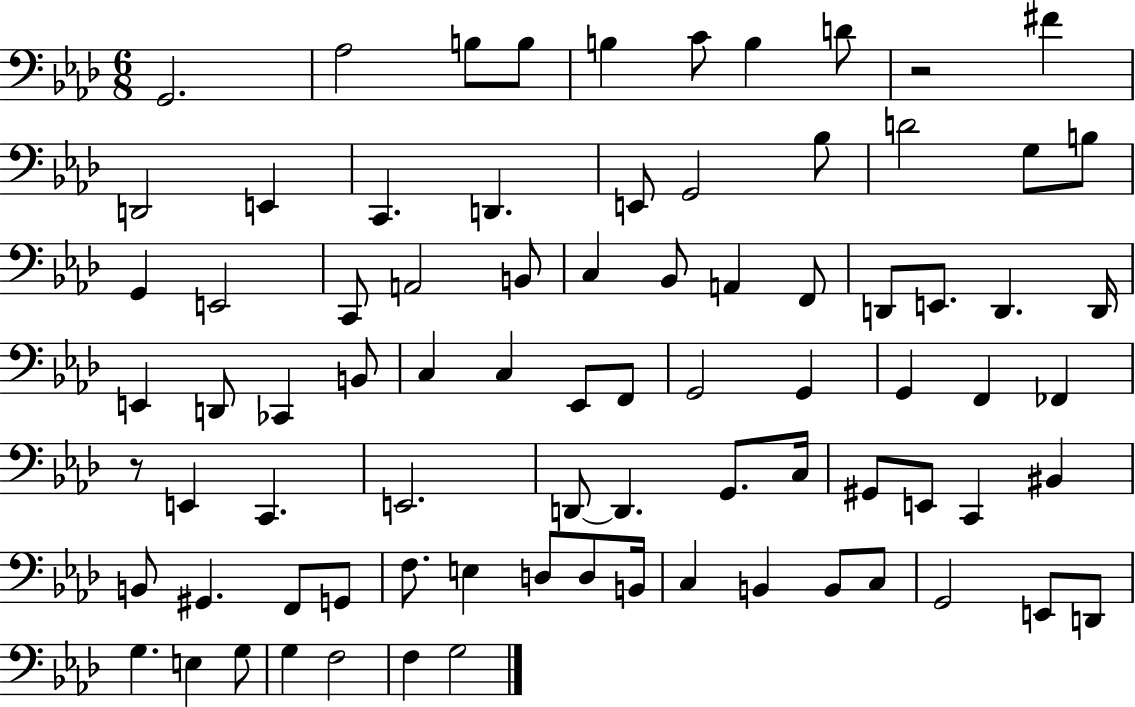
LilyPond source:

{
  \clef bass
  \numericTimeSignature
  \time 6/8
  \key aes \major
  g,2. | aes2 b8 b8 | b4 c'8 b4 d'8 | r2 fis'4 | \break d,2 e,4 | c,4. d,4. | e,8 g,2 bes8 | d'2 g8 b8 | \break g,4 e,2 | c,8 a,2 b,8 | c4 bes,8 a,4 f,8 | d,8 e,8. d,4. d,16 | \break e,4 d,8 ces,4 b,8 | c4 c4 ees,8 f,8 | g,2 g,4 | g,4 f,4 fes,4 | \break r8 e,4 c,4. | e,2. | d,8~ d,4. g,8. c16 | gis,8 e,8 c,4 bis,4 | \break b,8 gis,4. f,8 g,8 | f8. e4 d8 d8 b,16 | c4 b,4 b,8 c8 | g,2 e,8 d,8 | \break g4. e4 g8 | g4 f2 | f4 g2 | \bar "|."
}